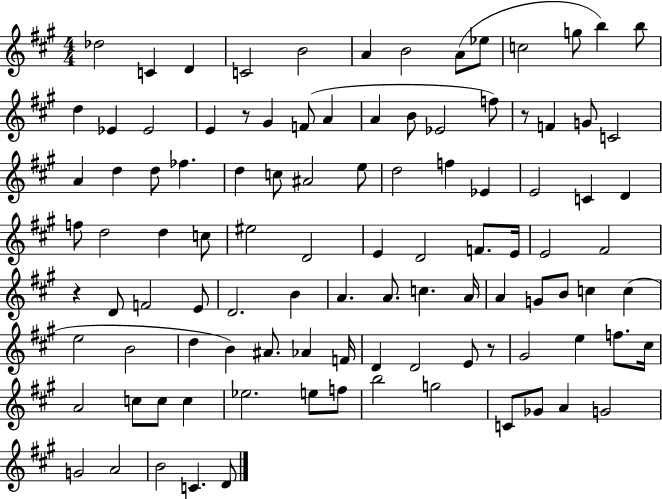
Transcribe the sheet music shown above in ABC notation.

X:1
T:
M:4/4
L:1/8
K:A
_d4 =C2 =D2 | =C4 B4 | A2 B4 (A _e | =c4 =g b2) b |
d2 _E2 _E4 | E2 z G2 (=F A2 | A2 B _E4 =f) | z =F2 =G =C4 |
A2 d2 d _f3 | d2 =c ^A4 e | d4 =f2 _E2 | E4 =C2 D2 |
=f d4 d2 =c | ^e4 D4 | E2 D4 =F3/2 E/2 | E4 F4 |
z2 D =F4 E | D6 B2 | A3 A3/2 =c3 A/2 | A2 =G B =c2 (=c2 |
e4 B4 | d2 B2) ^A3/2 _A2 =F/2 | D2 D4 E z | G4 e2 =f3/2 c/2 |
A4 =c =c =c2 | _e6 =e =f | b4 =g4 | =C _G A2 =G4 |
=G4 A4 | B4 =C3 D |]